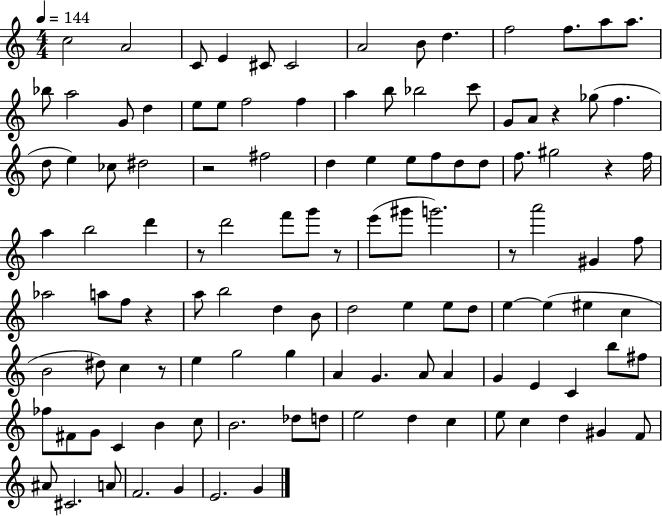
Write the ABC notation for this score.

X:1
T:
M:4/4
L:1/8
Q:1/4=144
K:C
c4 A4 | C E2 ^C ^C4 | A4 B d3 | f4 f3/2 a a3/2 |
_b a4 G d2 | e e f4 f2 | a2 b _b4 c' | G A z2 (_g f3 |
d e2) _c ^d4 | z4 ^f4 | d2 e2 e f d d | f3/2 ^g4 z2 f/2 |
a2 b4 d'2 | z d'4 f' g' z | (e' ^g' =g'6) | z a'4 ^G2 f |
_a4 =a f z2 | a b4 d2 B | d4 e2 e d | e2- (e2 ^e2 c2 |
B4 ^d) c2 z | e2 g4 g2 | A2 G3 A A2 | G2 E2 C2 b ^f |
_f ^F G C2 B2 c | B6 _d =d | e4 d2 c2 | e c2 d2 ^G2 F |
^A ^C6 =A | F6 G2 | E6 G2 |]